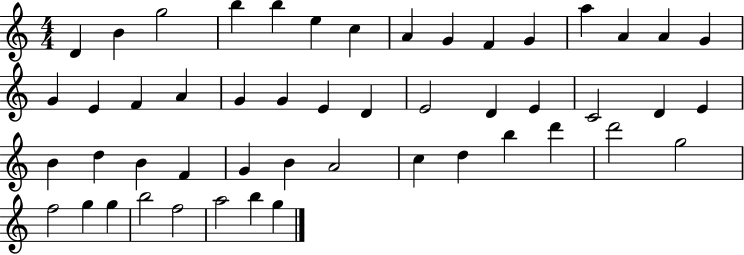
{
  \clef treble
  \numericTimeSignature
  \time 4/4
  \key c \major
  d'4 b'4 g''2 | b''4 b''4 e''4 c''4 | a'4 g'4 f'4 g'4 | a''4 a'4 a'4 g'4 | \break g'4 e'4 f'4 a'4 | g'4 g'4 e'4 d'4 | e'2 d'4 e'4 | c'2 d'4 e'4 | \break b'4 d''4 b'4 f'4 | g'4 b'4 a'2 | c''4 d''4 b''4 d'''4 | d'''2 g''2 | \break f''2 g''4 g''4 | b''2 f''2 | a''2 b''4 g''4 | \bar "|."
}